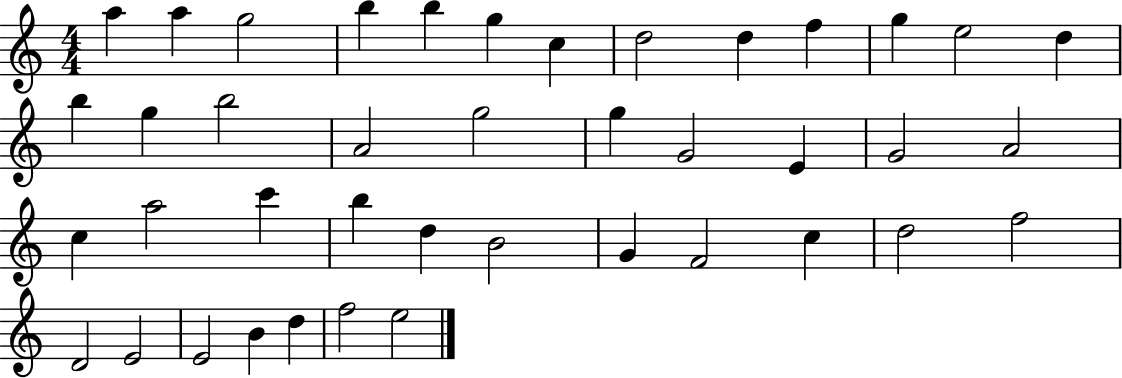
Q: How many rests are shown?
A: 0